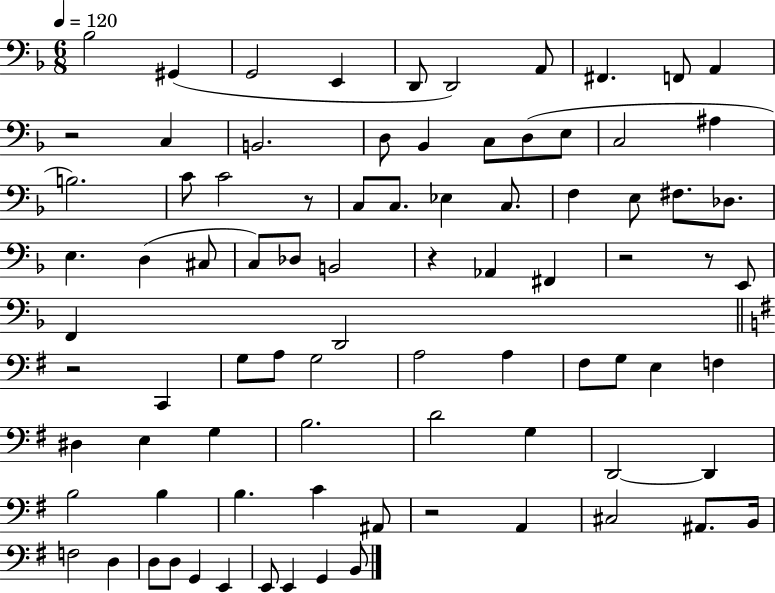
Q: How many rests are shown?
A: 7